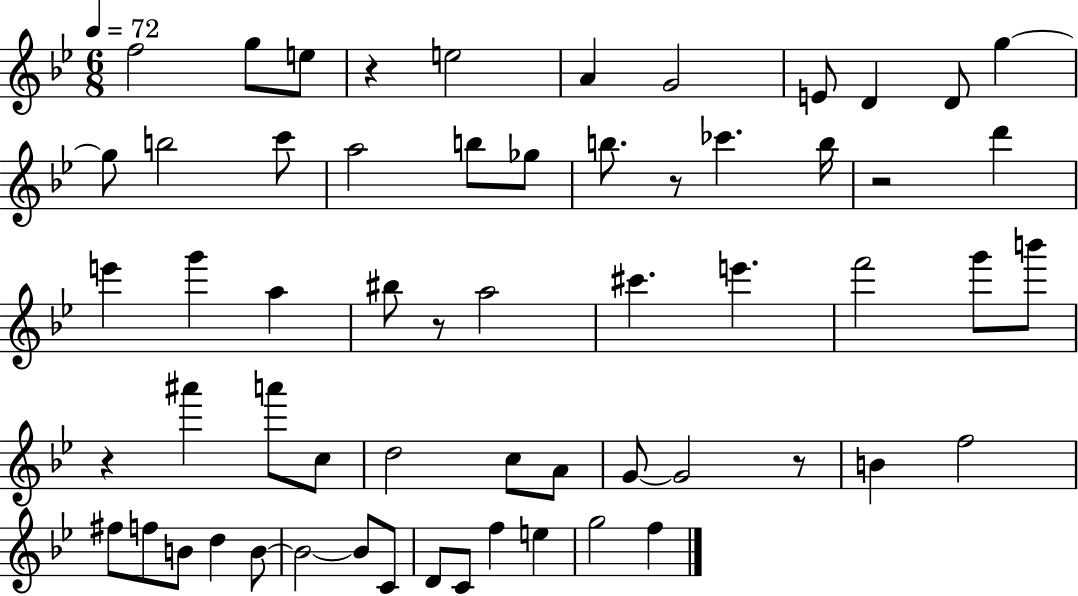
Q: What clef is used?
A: treble